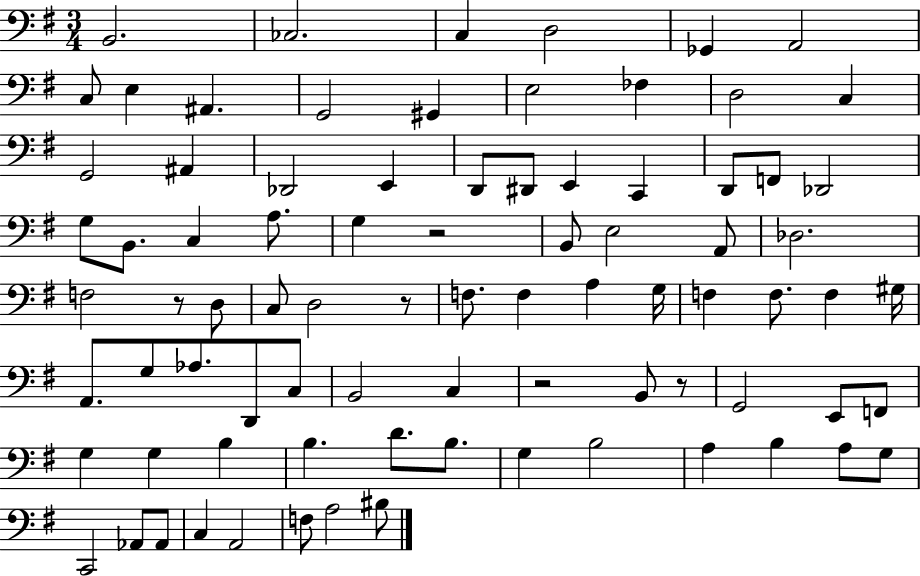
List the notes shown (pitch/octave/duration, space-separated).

B2/h. Cb3/h. C3/q D3/h Gb2/q A2/h C3/e E3/q A#2/q. G2/h G#2/q E3/h Fb3/q D3/h C3/q G2/h A#2/q Db2/h E2/q D2/e D#2/e E2/q C2/q D2/e F2/e Db2/h G3/e B2/e. C3/q A3/e. G3/q R/h B2/e E3/h A2/e Db3/h. F3/h R/e D3/e C3/e D3/h R/e F3/e. F3/q A3/q G3/s F3/q F3/e. F3/q G#3/s A2/e. G3/e Ab3/e. D2/e C3/e B2/h C3/q R/h B2/e R/e G2/h E2/e F2/e G3/q G3/q B3/q B3/q. D4/e. B3/e. G3/q B3/h A3/q B3/q A3/e G3/e C2/h Ab2/e Ab2/e C3/q A2/h F3/e A3/h B#3/e